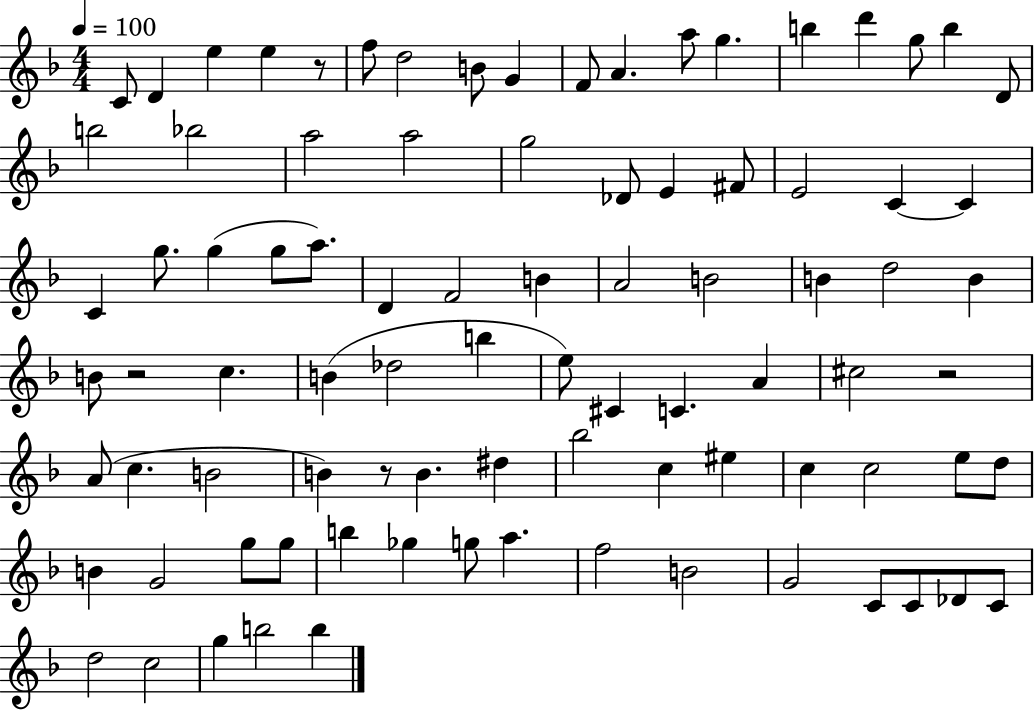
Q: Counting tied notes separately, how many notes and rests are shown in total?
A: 88